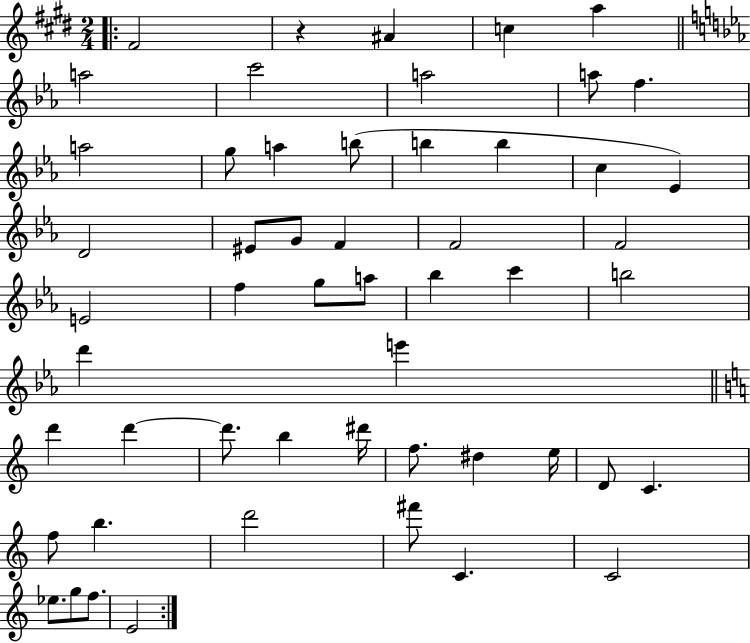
{
  \clef treble
  \numericTimeSignature
  \time 2/4
  \key e \major
  \repeat volta 2 { \bar ".|:" fis'2 | r4 ais'4 | c''4 a''4 | \bar "||" \break \key ees \major a''2 | c'''2 | a''2 | a''8 f''4. | \break a''2 | g''8 a''4 b''8( | b''4 b''4 | c''4 ees'4) | \break d'2 | eis'8 g'8 f'4 | f'2 | f'2 | \break e'2 | f''4 g''8 a''8 | bes''4 c'''4 | b''2 | \break d'''4 e'''4 | \bar "||" \break \key c \major d'''4 d'''4~ | d'''8. b''4 dis'''16 | f''8. dis''4 e''16 | d'8 c'4. | \break f''8 b''4. | d'''2 | fis'''8 c'4. | c'2 | \break ees''8. g''8 f''8. | e'2 | }
}